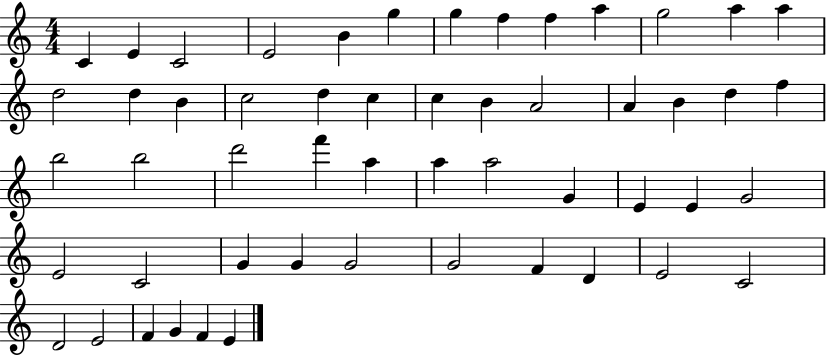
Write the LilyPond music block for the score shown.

{
  \clef treble
  \numericTimeSignature
  \time 4/4
  \key c \major
  c'4 e'4 c'2 | e'2 b'4 g''4 | g''4 f''4 f''4 a''4 | g''2 a''4 a''4 | \break d''2 d''4 b'4 | c''2 d''4 c''4 | c''4 b'4 a'2 | a'4 b'4 d''4 f''4 | \break b''2 b''2 | d'''2 f'''4 a''4 | a''4 a''2 g'4 | e'4 e'4 g'2 | \break e'2 c'2 | g'4 g'4 g'2 | g'2 f'4 d'4 | e'2 c'2 | \break d'2 e'2 | f'4 g'4 f'4 e'4 | \bar "|."
}